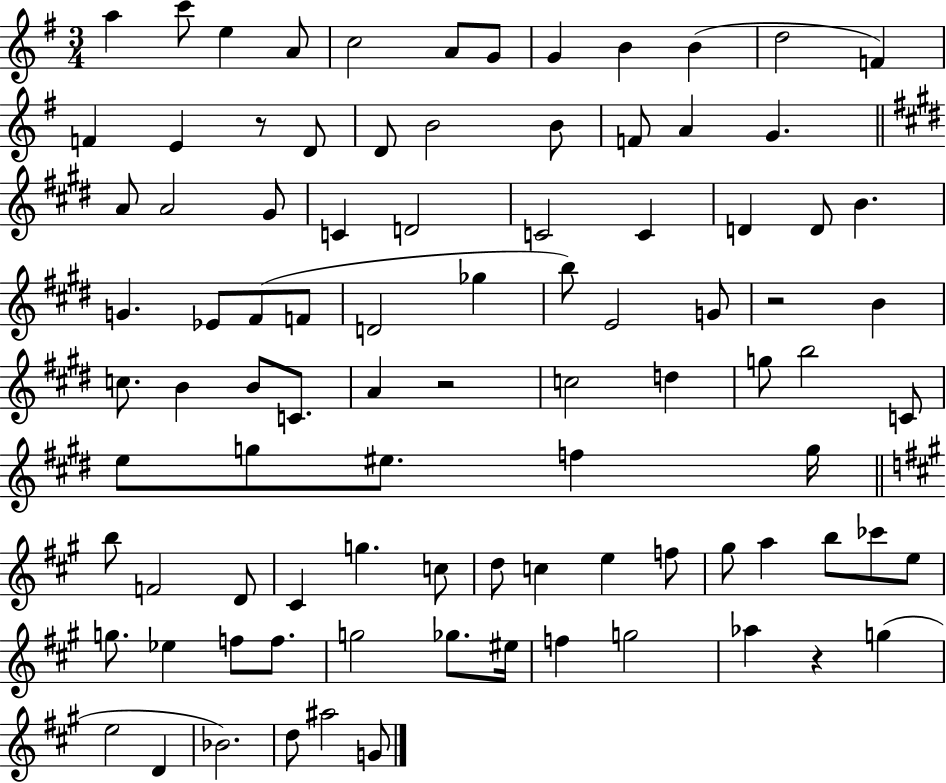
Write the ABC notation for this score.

X:1
T:
M:3/4
L:1/8
K:G
a2 c' e2 A | c4 A G | G2 B2 (B2 | d4 =F2) |
=F2 E2 z D | D B4 B | =F A2 G3 ||
K:E
A A4 G | =C2 =D4 | =C4 =C2 | =D2 =D B3 |
=G3 _E (F =F | =D4 _g2 | b) E4 =G | z4 B2 |
=c3/2 B2 B =C3/2 | A2 z4 | =c4 =d2 | =g b4 =C |
e =g ^e3/2 =f2 =g/2 ||
K:A
b =F4 D | C2 =g3 =c | d =c2 e2 =f | g a2 b _c' e |
=g3/2 _e2 =f =f3/2 | =g4 _g3/2 ^e/2 | =f2 =g4 | _a2 z2 (=g2 |
e4 D2 | _B6) | d ^a4 =G |]